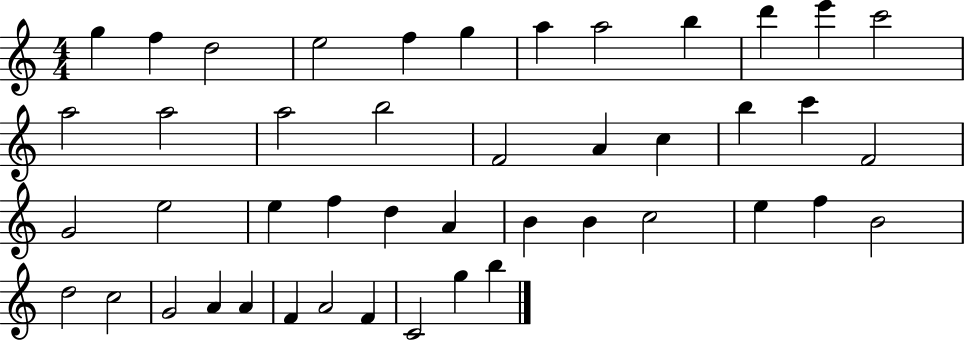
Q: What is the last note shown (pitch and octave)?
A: B5